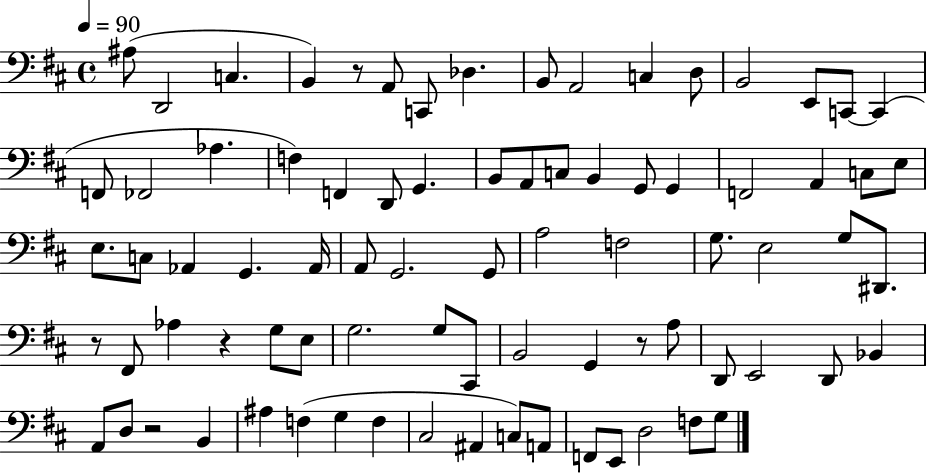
{
  \clef bass
  \time 4/4
  \defaultTimeSignature
  \key d \major
  \tempo 4 = 90
  ais8( d,2 c4. | b,4) r8 a,8 c,8 des4. | b,8 a,2 c4 d8 | b,2 e,8 c,8~ c,4( | \break f,8 fes,2 aes4. | f4) f,4 d,8 g,4. | b,8 a,8 c8 b,4 g,8 g,4 | f,2 a,4 c8 e8 | \break e8. c8 aes,4 g,4. aes,16 | a,8 g,2. g,8 | a2 f2 | g8. e2 g8 dis,8. | \break r8 fis,8 aes4 r4 g8 e8 | g2. g8 cis,8 | b,2 g,4 r8 a8 | d,8 e,2 d,8 bes,4 | \break a,8 d8 r2 b,4 | ais4 f4( g4 f4 | cis2 ais,4 c8) a,8 | f,8 e,8 d2 f8 g8 | \break \bar "|."
}